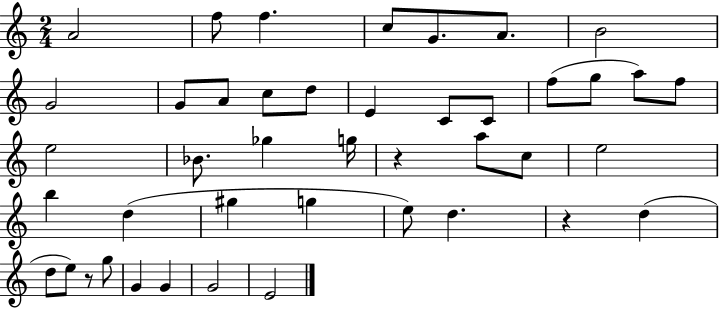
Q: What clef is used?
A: treble